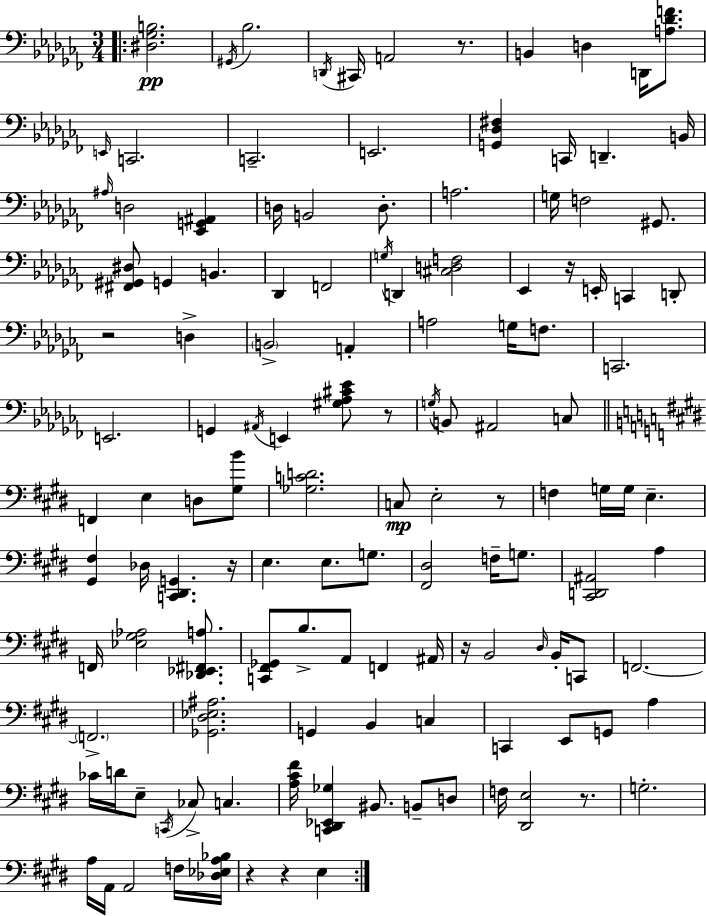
[D#3,Gb3,B3]/h. {G#2/s} Bb3/h. {D2/s} C#2/s A2/h R/e. B2/q D3/q D2/s [A3,Db4,F4]/e. {E2/s} C2/h. C2/h. E2/h. [G2,Db3,F#3]/q C2/s D2/q. B2/s {A#3/s} D3/h [Eb2,G2,A#2]/q D3/s B2/h D3/e. A3/h. G3/s F3/h G#2/e. [F#2,G#2,D#3]/e G2/q B2/q. Db2/q F2/h {G3/s} D2/q [C#3,D3,F3]/h Eb2/q R/s E2/s C2/q D2/e R/h D3/q B2/h A2/q A3/h G3/s F3/e. C2/h. E2/h. G2/q {A#2/s} E2/q [G#3,Ab3,C#4,Eb4]/e R/e {G3/s} B2/e A#2/h C3/e F2/q E3/q D3/e [G#3,B4]/e [Gb3,C4,D4]/h. C3/e E3/h R/e F3/q G3/s G3/s E3/q. [G#2,F#3]/q Db3/s [C2,D#2,G2]/q. R/s E3/q. E3/e. G3/e. [F#2,D#3]/h F3/s G3/e. [C#2,D2,A#2]/h A3/q F2/s [Eb3,G#3,Ab3]/h [Db2,Eb2,F#2,A3]/e. [C2,F#2,Gb2]/e B3/e. A2/e F2/q A#2/s R/s B2/h {D#3/s} B2/s C2/e F2/h. F2/h. [Gb2,D#3,Eb3,A#3]/h. G2/q B2/q C3/q C2/q E2/e G2/e A3/q Cb4/s D4/s E3/e {C2/s} Cb3/e C3/q. [A3,C#4,F#4]/s [C2,D#2,Eb2,Gb3]/q B#2/e. B2/e D3/e F3/s [D#2,E3]/h R/e. G3/h. A3/s A2/s A2/h F3/s [Db3,Eb3,A3,Bb3]/s R/q R/q E3/q